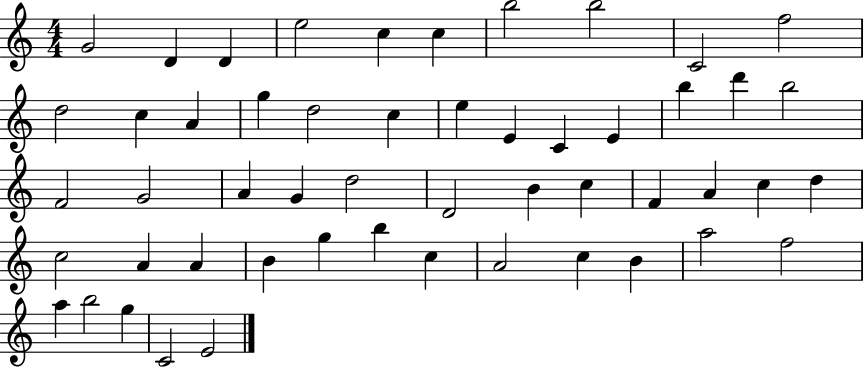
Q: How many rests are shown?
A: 0